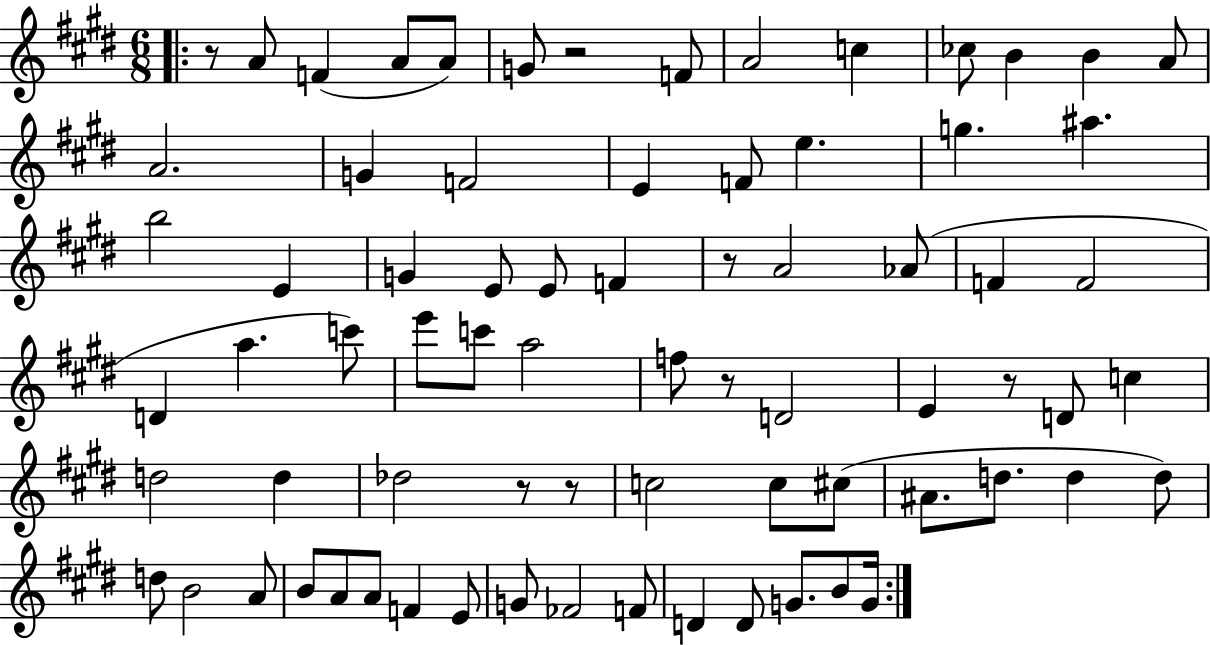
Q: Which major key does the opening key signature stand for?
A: E major